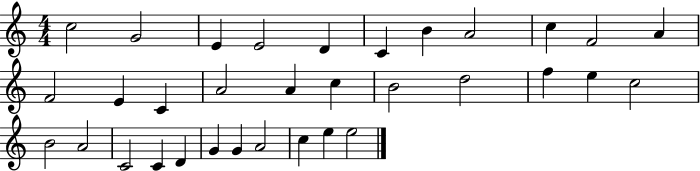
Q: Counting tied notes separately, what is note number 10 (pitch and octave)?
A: F4